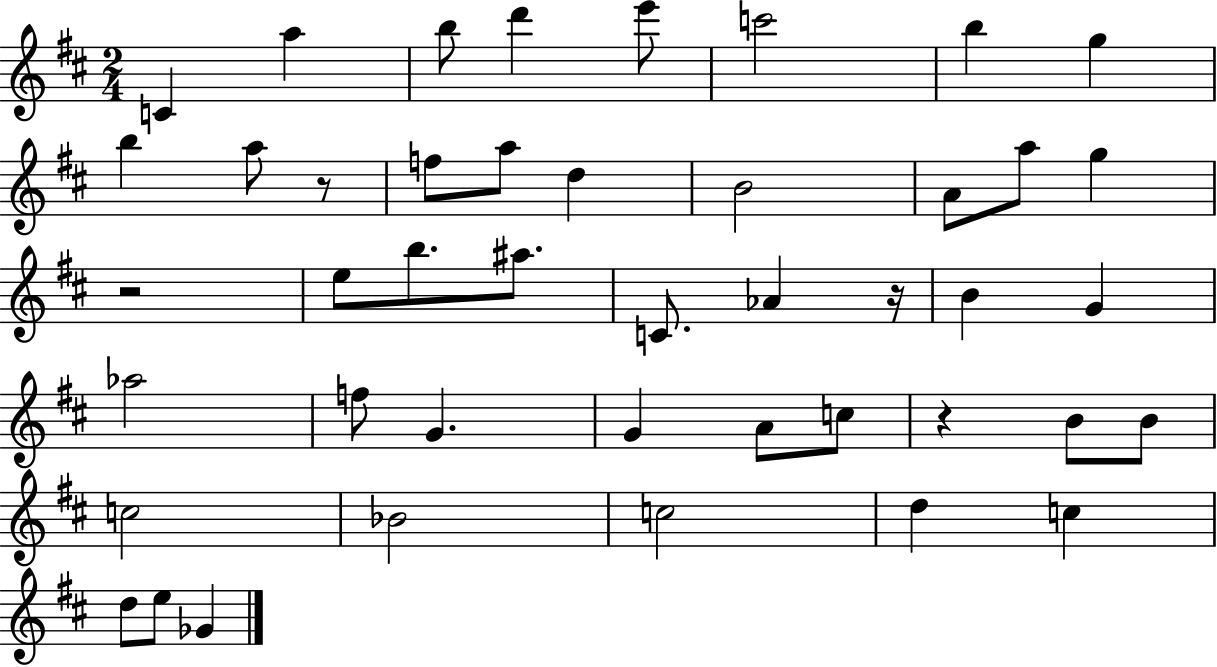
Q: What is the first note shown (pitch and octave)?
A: C4